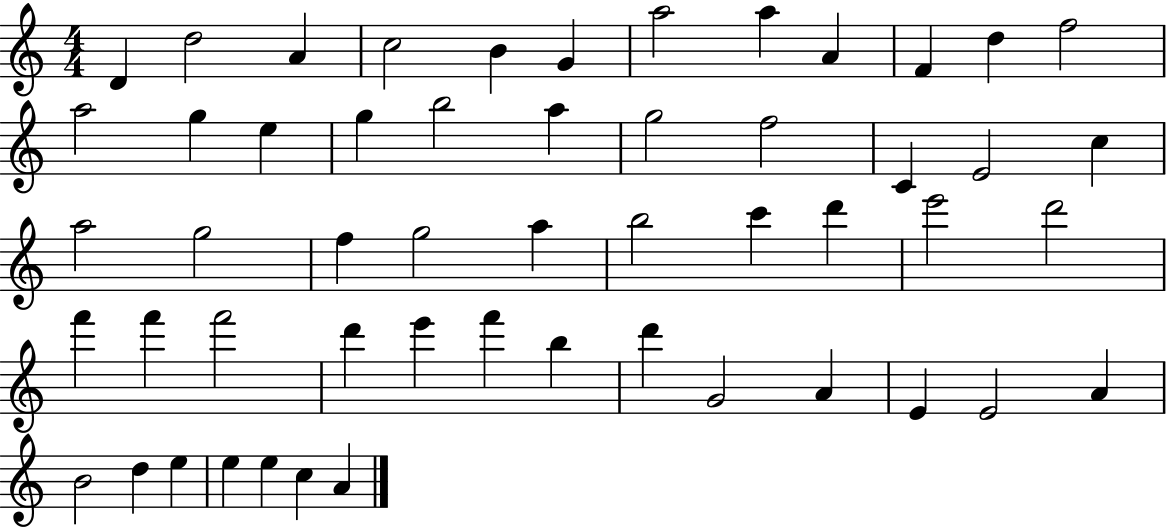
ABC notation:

X:1
T:
M:4/4
L:1/8
K:C
D2 d4 A2 | c4 B2 G2 | a4 a2 A2 | F2 d2 f4 |
a4 g2 e2 | g2 b4 a2 | g4 f4 | C2 E4 c2 |
a4 g4 | f2 g4 a2 | b4 c'2 d'2 | e'4 d'4 |
f'2 f'2 f'4 | d'2 e'2 f'2 b2 | d'2 G4 A2 | E2 E4 A2 |
B4 d2 e2 | e2 e2 c2 A2 |]